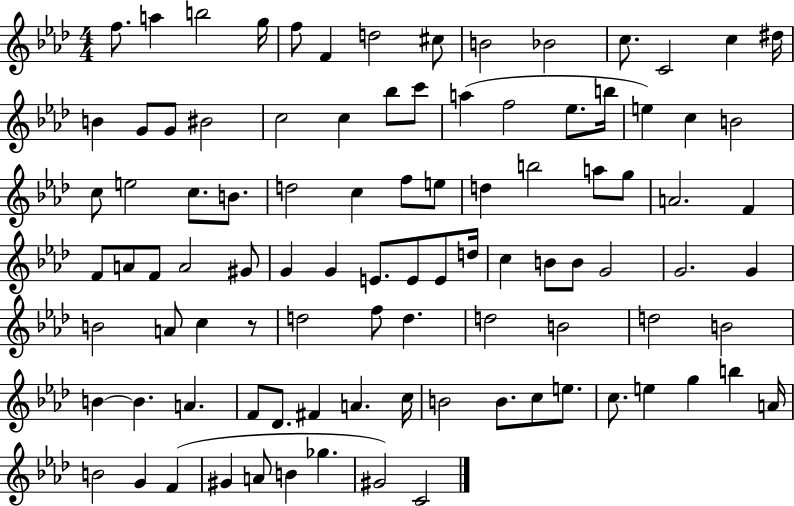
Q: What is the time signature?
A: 4/4